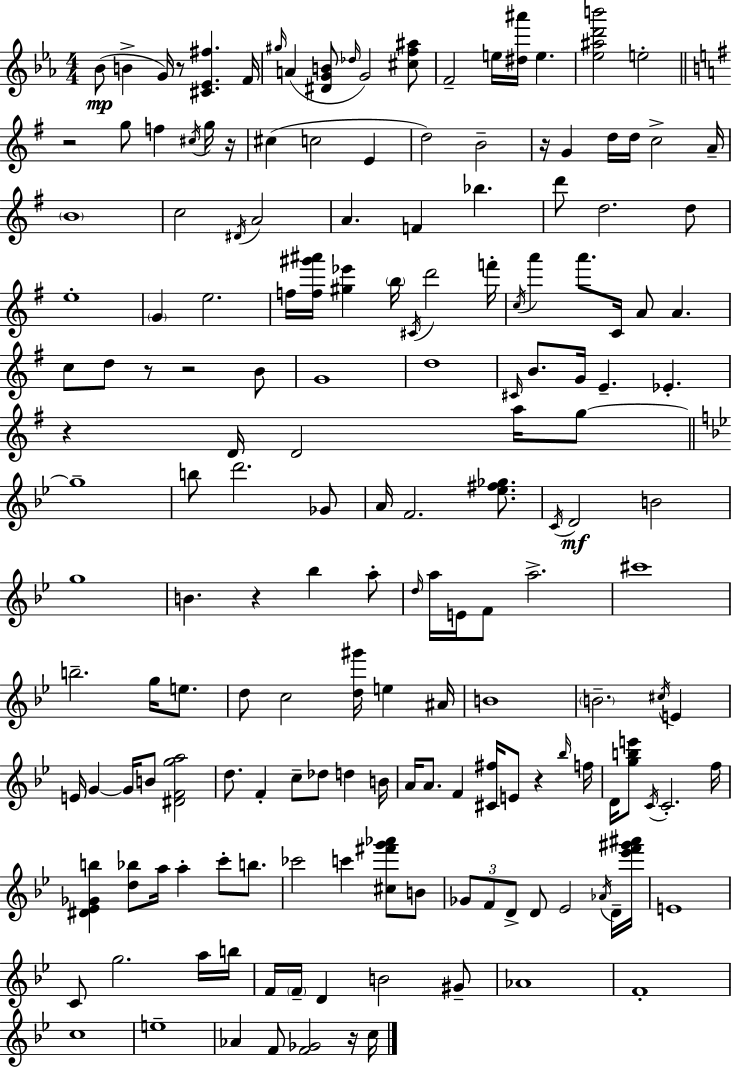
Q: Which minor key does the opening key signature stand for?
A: C minor